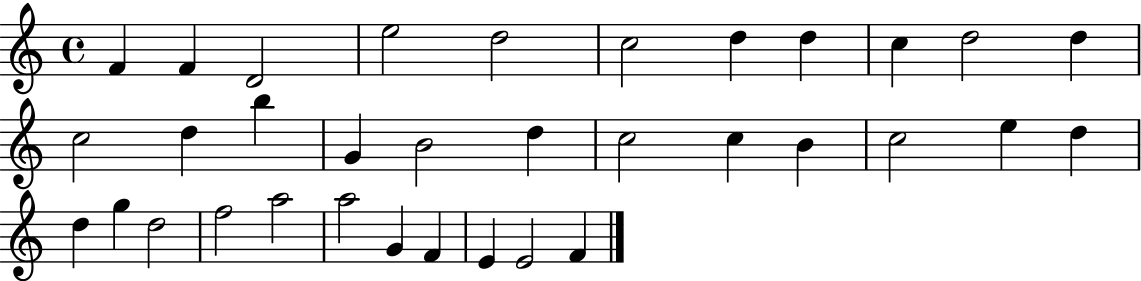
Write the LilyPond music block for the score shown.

{
  \clef treble
  \time 4/4
  \defaultTimeSignature
  \key c \major
  f'4 f'4 d'2 | e''2 d''2 | c''2 d''4 d''4 | c''4 d''2 d''4 | \break c''2 d''4 b''4 | g'4 b'2 d''4 | c''2 c''4 b'4 | c''2 e''4 d''4 | \break d''4 g''4 d''2 | f''2 a''2 | a''2 g'4 f'4 | e'4 e'2 f'4 | \break \bar "|."
}